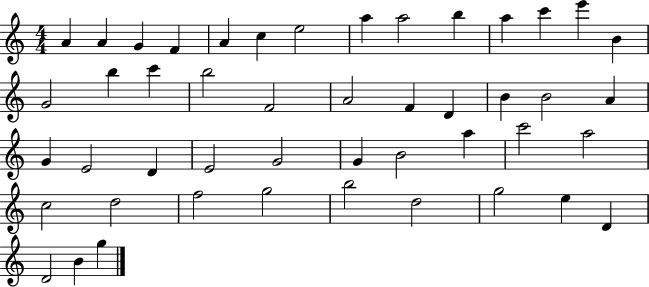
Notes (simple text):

A4/q A4/q G4/q F4/q A4/q C5/q E5/h A5/q A5/h B5/q A5/q C6/q E6/q B4/q G4/h B5/q C6/q B5/h F4/h A4/h F4/q D4/q B4/q B4/h A4/q G4/q E4/h D4/q E4/h G4/h G4/q B4/h A5/q C6/h A5/h C5/h D5/h F5/h G5/h B5/h D5/h G5/h E5/q D4/q D4/h B4/q G5/q